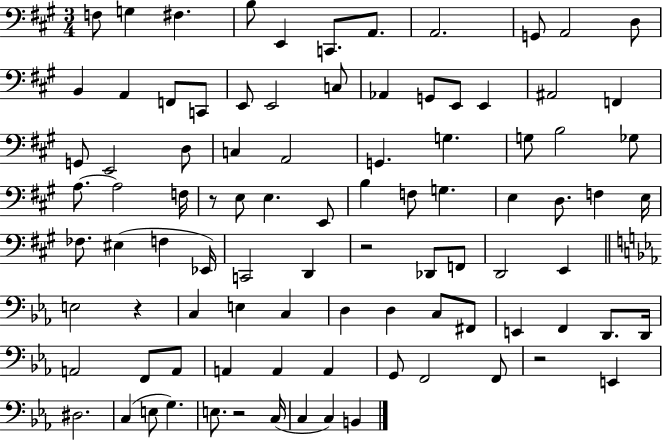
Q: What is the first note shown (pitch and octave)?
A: F3